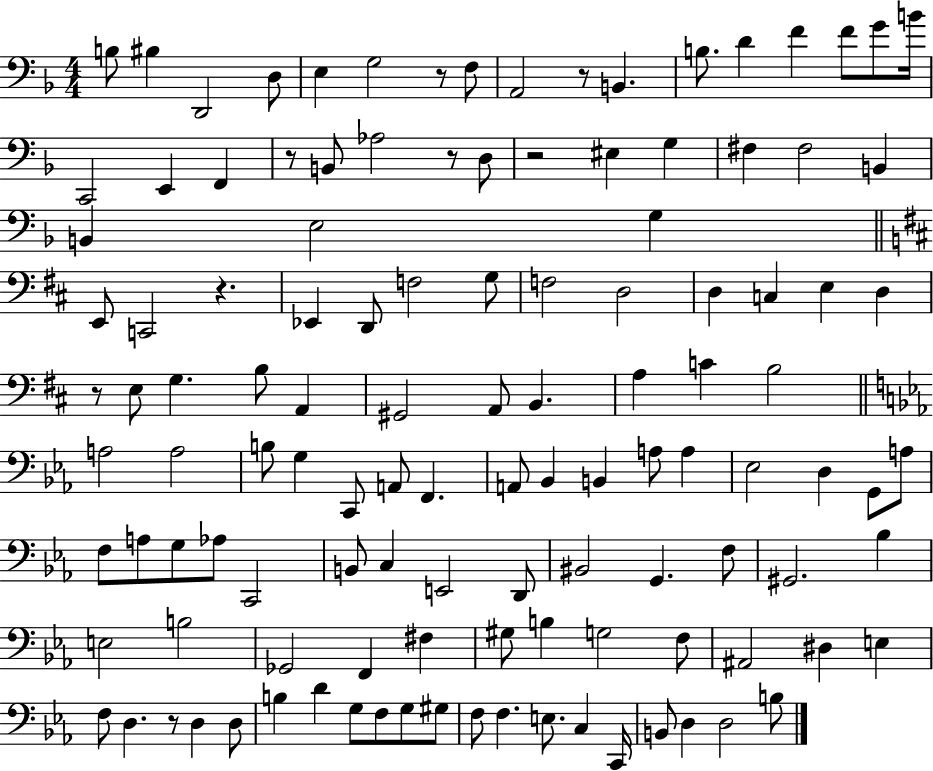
{
  \clef bass
  \numericTimeSignature
  \time 4/4
  \key f \major
  b8 bis4 d,2 d8 | e4 g2 r8 f8 | a,2 r8 b,4. | b8. d'4 f'4 f'8 g'8 b'16 | \break c,2 e,4 f,4 | r8 b,8 aes2 r8 d8 | r2 eis4 g4 | fis4 fis2 b,4 | \break b,4 e2 g4 | \bar "||" \break \key d \major e,8 c,2 r4. | ees,4 d,8 f2 g8 | f2 d2 | d4 c4 e4 d4 | \break r8 e8 g4. b8 a,4 | gis,2 a,8 b,4. | a4 c'4 b2 | \bar "||" \break \key ees \major a2 a2 | b8 g4 c,8 a,8 f,4. | a,8 bes,4 b,4 a8 a4 | ees2 d4 g,8 a8 | \break f8 a8 g8 aes8 c,2 | b,8 c4 e,2 d,8 | bis,2 g,4. f8 | gis,2. bes4 | \break e2 b2 | ges,2 f,4 fis4 | gis8 b4 g2 f8 | ais,2 dis4 e4 | \break f8 d4. r8 d4 d8 | b4 d'4 g8 f8 g8 gis8 | f8 f4. e8. c4 c,16 | b,8 d4 d2 b8 | \break \bar "|."
}